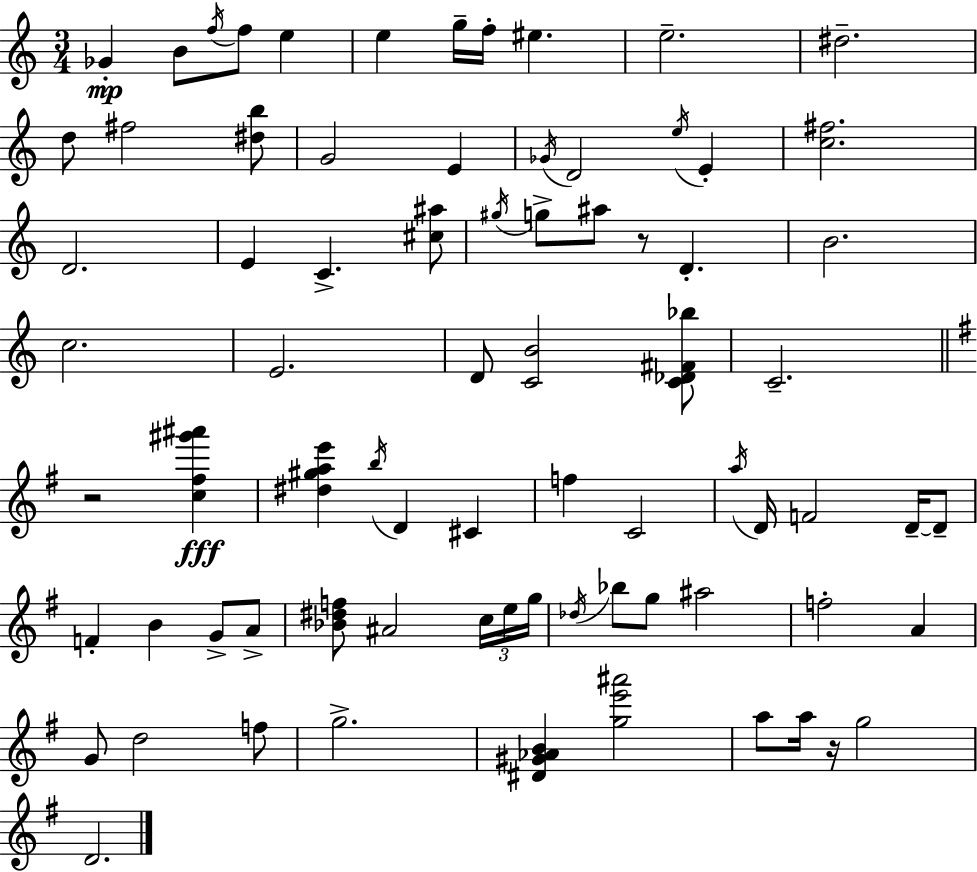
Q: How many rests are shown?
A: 3